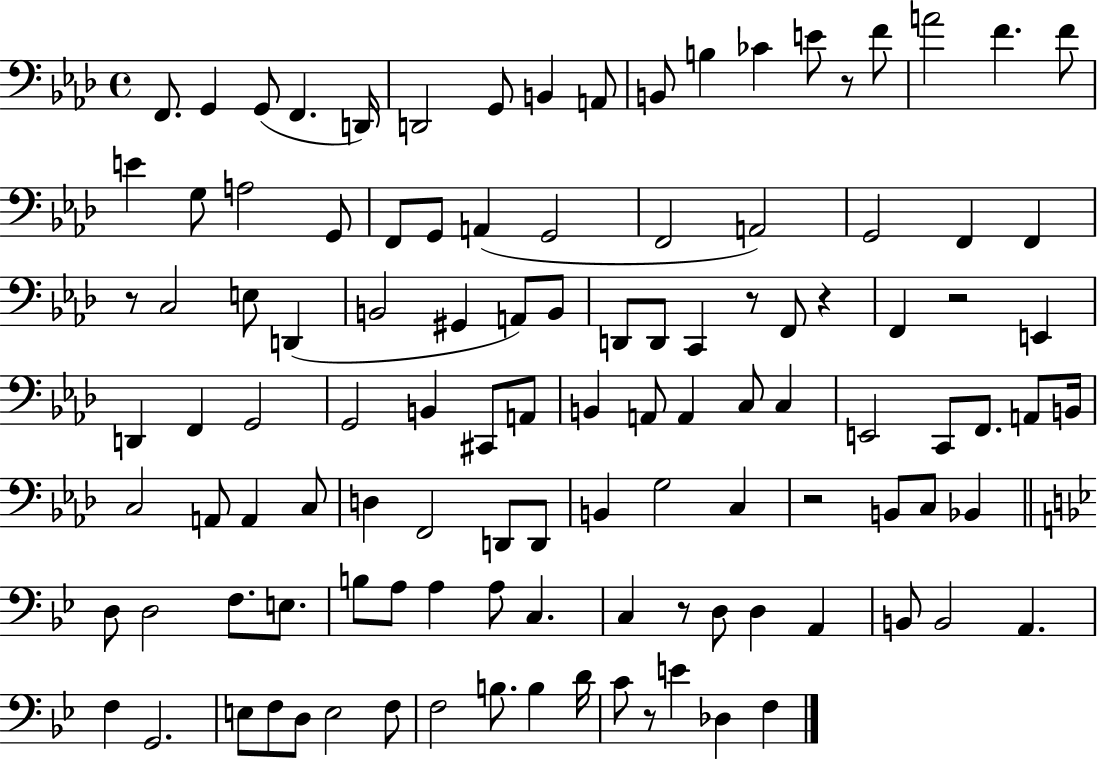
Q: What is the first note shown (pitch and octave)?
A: F2